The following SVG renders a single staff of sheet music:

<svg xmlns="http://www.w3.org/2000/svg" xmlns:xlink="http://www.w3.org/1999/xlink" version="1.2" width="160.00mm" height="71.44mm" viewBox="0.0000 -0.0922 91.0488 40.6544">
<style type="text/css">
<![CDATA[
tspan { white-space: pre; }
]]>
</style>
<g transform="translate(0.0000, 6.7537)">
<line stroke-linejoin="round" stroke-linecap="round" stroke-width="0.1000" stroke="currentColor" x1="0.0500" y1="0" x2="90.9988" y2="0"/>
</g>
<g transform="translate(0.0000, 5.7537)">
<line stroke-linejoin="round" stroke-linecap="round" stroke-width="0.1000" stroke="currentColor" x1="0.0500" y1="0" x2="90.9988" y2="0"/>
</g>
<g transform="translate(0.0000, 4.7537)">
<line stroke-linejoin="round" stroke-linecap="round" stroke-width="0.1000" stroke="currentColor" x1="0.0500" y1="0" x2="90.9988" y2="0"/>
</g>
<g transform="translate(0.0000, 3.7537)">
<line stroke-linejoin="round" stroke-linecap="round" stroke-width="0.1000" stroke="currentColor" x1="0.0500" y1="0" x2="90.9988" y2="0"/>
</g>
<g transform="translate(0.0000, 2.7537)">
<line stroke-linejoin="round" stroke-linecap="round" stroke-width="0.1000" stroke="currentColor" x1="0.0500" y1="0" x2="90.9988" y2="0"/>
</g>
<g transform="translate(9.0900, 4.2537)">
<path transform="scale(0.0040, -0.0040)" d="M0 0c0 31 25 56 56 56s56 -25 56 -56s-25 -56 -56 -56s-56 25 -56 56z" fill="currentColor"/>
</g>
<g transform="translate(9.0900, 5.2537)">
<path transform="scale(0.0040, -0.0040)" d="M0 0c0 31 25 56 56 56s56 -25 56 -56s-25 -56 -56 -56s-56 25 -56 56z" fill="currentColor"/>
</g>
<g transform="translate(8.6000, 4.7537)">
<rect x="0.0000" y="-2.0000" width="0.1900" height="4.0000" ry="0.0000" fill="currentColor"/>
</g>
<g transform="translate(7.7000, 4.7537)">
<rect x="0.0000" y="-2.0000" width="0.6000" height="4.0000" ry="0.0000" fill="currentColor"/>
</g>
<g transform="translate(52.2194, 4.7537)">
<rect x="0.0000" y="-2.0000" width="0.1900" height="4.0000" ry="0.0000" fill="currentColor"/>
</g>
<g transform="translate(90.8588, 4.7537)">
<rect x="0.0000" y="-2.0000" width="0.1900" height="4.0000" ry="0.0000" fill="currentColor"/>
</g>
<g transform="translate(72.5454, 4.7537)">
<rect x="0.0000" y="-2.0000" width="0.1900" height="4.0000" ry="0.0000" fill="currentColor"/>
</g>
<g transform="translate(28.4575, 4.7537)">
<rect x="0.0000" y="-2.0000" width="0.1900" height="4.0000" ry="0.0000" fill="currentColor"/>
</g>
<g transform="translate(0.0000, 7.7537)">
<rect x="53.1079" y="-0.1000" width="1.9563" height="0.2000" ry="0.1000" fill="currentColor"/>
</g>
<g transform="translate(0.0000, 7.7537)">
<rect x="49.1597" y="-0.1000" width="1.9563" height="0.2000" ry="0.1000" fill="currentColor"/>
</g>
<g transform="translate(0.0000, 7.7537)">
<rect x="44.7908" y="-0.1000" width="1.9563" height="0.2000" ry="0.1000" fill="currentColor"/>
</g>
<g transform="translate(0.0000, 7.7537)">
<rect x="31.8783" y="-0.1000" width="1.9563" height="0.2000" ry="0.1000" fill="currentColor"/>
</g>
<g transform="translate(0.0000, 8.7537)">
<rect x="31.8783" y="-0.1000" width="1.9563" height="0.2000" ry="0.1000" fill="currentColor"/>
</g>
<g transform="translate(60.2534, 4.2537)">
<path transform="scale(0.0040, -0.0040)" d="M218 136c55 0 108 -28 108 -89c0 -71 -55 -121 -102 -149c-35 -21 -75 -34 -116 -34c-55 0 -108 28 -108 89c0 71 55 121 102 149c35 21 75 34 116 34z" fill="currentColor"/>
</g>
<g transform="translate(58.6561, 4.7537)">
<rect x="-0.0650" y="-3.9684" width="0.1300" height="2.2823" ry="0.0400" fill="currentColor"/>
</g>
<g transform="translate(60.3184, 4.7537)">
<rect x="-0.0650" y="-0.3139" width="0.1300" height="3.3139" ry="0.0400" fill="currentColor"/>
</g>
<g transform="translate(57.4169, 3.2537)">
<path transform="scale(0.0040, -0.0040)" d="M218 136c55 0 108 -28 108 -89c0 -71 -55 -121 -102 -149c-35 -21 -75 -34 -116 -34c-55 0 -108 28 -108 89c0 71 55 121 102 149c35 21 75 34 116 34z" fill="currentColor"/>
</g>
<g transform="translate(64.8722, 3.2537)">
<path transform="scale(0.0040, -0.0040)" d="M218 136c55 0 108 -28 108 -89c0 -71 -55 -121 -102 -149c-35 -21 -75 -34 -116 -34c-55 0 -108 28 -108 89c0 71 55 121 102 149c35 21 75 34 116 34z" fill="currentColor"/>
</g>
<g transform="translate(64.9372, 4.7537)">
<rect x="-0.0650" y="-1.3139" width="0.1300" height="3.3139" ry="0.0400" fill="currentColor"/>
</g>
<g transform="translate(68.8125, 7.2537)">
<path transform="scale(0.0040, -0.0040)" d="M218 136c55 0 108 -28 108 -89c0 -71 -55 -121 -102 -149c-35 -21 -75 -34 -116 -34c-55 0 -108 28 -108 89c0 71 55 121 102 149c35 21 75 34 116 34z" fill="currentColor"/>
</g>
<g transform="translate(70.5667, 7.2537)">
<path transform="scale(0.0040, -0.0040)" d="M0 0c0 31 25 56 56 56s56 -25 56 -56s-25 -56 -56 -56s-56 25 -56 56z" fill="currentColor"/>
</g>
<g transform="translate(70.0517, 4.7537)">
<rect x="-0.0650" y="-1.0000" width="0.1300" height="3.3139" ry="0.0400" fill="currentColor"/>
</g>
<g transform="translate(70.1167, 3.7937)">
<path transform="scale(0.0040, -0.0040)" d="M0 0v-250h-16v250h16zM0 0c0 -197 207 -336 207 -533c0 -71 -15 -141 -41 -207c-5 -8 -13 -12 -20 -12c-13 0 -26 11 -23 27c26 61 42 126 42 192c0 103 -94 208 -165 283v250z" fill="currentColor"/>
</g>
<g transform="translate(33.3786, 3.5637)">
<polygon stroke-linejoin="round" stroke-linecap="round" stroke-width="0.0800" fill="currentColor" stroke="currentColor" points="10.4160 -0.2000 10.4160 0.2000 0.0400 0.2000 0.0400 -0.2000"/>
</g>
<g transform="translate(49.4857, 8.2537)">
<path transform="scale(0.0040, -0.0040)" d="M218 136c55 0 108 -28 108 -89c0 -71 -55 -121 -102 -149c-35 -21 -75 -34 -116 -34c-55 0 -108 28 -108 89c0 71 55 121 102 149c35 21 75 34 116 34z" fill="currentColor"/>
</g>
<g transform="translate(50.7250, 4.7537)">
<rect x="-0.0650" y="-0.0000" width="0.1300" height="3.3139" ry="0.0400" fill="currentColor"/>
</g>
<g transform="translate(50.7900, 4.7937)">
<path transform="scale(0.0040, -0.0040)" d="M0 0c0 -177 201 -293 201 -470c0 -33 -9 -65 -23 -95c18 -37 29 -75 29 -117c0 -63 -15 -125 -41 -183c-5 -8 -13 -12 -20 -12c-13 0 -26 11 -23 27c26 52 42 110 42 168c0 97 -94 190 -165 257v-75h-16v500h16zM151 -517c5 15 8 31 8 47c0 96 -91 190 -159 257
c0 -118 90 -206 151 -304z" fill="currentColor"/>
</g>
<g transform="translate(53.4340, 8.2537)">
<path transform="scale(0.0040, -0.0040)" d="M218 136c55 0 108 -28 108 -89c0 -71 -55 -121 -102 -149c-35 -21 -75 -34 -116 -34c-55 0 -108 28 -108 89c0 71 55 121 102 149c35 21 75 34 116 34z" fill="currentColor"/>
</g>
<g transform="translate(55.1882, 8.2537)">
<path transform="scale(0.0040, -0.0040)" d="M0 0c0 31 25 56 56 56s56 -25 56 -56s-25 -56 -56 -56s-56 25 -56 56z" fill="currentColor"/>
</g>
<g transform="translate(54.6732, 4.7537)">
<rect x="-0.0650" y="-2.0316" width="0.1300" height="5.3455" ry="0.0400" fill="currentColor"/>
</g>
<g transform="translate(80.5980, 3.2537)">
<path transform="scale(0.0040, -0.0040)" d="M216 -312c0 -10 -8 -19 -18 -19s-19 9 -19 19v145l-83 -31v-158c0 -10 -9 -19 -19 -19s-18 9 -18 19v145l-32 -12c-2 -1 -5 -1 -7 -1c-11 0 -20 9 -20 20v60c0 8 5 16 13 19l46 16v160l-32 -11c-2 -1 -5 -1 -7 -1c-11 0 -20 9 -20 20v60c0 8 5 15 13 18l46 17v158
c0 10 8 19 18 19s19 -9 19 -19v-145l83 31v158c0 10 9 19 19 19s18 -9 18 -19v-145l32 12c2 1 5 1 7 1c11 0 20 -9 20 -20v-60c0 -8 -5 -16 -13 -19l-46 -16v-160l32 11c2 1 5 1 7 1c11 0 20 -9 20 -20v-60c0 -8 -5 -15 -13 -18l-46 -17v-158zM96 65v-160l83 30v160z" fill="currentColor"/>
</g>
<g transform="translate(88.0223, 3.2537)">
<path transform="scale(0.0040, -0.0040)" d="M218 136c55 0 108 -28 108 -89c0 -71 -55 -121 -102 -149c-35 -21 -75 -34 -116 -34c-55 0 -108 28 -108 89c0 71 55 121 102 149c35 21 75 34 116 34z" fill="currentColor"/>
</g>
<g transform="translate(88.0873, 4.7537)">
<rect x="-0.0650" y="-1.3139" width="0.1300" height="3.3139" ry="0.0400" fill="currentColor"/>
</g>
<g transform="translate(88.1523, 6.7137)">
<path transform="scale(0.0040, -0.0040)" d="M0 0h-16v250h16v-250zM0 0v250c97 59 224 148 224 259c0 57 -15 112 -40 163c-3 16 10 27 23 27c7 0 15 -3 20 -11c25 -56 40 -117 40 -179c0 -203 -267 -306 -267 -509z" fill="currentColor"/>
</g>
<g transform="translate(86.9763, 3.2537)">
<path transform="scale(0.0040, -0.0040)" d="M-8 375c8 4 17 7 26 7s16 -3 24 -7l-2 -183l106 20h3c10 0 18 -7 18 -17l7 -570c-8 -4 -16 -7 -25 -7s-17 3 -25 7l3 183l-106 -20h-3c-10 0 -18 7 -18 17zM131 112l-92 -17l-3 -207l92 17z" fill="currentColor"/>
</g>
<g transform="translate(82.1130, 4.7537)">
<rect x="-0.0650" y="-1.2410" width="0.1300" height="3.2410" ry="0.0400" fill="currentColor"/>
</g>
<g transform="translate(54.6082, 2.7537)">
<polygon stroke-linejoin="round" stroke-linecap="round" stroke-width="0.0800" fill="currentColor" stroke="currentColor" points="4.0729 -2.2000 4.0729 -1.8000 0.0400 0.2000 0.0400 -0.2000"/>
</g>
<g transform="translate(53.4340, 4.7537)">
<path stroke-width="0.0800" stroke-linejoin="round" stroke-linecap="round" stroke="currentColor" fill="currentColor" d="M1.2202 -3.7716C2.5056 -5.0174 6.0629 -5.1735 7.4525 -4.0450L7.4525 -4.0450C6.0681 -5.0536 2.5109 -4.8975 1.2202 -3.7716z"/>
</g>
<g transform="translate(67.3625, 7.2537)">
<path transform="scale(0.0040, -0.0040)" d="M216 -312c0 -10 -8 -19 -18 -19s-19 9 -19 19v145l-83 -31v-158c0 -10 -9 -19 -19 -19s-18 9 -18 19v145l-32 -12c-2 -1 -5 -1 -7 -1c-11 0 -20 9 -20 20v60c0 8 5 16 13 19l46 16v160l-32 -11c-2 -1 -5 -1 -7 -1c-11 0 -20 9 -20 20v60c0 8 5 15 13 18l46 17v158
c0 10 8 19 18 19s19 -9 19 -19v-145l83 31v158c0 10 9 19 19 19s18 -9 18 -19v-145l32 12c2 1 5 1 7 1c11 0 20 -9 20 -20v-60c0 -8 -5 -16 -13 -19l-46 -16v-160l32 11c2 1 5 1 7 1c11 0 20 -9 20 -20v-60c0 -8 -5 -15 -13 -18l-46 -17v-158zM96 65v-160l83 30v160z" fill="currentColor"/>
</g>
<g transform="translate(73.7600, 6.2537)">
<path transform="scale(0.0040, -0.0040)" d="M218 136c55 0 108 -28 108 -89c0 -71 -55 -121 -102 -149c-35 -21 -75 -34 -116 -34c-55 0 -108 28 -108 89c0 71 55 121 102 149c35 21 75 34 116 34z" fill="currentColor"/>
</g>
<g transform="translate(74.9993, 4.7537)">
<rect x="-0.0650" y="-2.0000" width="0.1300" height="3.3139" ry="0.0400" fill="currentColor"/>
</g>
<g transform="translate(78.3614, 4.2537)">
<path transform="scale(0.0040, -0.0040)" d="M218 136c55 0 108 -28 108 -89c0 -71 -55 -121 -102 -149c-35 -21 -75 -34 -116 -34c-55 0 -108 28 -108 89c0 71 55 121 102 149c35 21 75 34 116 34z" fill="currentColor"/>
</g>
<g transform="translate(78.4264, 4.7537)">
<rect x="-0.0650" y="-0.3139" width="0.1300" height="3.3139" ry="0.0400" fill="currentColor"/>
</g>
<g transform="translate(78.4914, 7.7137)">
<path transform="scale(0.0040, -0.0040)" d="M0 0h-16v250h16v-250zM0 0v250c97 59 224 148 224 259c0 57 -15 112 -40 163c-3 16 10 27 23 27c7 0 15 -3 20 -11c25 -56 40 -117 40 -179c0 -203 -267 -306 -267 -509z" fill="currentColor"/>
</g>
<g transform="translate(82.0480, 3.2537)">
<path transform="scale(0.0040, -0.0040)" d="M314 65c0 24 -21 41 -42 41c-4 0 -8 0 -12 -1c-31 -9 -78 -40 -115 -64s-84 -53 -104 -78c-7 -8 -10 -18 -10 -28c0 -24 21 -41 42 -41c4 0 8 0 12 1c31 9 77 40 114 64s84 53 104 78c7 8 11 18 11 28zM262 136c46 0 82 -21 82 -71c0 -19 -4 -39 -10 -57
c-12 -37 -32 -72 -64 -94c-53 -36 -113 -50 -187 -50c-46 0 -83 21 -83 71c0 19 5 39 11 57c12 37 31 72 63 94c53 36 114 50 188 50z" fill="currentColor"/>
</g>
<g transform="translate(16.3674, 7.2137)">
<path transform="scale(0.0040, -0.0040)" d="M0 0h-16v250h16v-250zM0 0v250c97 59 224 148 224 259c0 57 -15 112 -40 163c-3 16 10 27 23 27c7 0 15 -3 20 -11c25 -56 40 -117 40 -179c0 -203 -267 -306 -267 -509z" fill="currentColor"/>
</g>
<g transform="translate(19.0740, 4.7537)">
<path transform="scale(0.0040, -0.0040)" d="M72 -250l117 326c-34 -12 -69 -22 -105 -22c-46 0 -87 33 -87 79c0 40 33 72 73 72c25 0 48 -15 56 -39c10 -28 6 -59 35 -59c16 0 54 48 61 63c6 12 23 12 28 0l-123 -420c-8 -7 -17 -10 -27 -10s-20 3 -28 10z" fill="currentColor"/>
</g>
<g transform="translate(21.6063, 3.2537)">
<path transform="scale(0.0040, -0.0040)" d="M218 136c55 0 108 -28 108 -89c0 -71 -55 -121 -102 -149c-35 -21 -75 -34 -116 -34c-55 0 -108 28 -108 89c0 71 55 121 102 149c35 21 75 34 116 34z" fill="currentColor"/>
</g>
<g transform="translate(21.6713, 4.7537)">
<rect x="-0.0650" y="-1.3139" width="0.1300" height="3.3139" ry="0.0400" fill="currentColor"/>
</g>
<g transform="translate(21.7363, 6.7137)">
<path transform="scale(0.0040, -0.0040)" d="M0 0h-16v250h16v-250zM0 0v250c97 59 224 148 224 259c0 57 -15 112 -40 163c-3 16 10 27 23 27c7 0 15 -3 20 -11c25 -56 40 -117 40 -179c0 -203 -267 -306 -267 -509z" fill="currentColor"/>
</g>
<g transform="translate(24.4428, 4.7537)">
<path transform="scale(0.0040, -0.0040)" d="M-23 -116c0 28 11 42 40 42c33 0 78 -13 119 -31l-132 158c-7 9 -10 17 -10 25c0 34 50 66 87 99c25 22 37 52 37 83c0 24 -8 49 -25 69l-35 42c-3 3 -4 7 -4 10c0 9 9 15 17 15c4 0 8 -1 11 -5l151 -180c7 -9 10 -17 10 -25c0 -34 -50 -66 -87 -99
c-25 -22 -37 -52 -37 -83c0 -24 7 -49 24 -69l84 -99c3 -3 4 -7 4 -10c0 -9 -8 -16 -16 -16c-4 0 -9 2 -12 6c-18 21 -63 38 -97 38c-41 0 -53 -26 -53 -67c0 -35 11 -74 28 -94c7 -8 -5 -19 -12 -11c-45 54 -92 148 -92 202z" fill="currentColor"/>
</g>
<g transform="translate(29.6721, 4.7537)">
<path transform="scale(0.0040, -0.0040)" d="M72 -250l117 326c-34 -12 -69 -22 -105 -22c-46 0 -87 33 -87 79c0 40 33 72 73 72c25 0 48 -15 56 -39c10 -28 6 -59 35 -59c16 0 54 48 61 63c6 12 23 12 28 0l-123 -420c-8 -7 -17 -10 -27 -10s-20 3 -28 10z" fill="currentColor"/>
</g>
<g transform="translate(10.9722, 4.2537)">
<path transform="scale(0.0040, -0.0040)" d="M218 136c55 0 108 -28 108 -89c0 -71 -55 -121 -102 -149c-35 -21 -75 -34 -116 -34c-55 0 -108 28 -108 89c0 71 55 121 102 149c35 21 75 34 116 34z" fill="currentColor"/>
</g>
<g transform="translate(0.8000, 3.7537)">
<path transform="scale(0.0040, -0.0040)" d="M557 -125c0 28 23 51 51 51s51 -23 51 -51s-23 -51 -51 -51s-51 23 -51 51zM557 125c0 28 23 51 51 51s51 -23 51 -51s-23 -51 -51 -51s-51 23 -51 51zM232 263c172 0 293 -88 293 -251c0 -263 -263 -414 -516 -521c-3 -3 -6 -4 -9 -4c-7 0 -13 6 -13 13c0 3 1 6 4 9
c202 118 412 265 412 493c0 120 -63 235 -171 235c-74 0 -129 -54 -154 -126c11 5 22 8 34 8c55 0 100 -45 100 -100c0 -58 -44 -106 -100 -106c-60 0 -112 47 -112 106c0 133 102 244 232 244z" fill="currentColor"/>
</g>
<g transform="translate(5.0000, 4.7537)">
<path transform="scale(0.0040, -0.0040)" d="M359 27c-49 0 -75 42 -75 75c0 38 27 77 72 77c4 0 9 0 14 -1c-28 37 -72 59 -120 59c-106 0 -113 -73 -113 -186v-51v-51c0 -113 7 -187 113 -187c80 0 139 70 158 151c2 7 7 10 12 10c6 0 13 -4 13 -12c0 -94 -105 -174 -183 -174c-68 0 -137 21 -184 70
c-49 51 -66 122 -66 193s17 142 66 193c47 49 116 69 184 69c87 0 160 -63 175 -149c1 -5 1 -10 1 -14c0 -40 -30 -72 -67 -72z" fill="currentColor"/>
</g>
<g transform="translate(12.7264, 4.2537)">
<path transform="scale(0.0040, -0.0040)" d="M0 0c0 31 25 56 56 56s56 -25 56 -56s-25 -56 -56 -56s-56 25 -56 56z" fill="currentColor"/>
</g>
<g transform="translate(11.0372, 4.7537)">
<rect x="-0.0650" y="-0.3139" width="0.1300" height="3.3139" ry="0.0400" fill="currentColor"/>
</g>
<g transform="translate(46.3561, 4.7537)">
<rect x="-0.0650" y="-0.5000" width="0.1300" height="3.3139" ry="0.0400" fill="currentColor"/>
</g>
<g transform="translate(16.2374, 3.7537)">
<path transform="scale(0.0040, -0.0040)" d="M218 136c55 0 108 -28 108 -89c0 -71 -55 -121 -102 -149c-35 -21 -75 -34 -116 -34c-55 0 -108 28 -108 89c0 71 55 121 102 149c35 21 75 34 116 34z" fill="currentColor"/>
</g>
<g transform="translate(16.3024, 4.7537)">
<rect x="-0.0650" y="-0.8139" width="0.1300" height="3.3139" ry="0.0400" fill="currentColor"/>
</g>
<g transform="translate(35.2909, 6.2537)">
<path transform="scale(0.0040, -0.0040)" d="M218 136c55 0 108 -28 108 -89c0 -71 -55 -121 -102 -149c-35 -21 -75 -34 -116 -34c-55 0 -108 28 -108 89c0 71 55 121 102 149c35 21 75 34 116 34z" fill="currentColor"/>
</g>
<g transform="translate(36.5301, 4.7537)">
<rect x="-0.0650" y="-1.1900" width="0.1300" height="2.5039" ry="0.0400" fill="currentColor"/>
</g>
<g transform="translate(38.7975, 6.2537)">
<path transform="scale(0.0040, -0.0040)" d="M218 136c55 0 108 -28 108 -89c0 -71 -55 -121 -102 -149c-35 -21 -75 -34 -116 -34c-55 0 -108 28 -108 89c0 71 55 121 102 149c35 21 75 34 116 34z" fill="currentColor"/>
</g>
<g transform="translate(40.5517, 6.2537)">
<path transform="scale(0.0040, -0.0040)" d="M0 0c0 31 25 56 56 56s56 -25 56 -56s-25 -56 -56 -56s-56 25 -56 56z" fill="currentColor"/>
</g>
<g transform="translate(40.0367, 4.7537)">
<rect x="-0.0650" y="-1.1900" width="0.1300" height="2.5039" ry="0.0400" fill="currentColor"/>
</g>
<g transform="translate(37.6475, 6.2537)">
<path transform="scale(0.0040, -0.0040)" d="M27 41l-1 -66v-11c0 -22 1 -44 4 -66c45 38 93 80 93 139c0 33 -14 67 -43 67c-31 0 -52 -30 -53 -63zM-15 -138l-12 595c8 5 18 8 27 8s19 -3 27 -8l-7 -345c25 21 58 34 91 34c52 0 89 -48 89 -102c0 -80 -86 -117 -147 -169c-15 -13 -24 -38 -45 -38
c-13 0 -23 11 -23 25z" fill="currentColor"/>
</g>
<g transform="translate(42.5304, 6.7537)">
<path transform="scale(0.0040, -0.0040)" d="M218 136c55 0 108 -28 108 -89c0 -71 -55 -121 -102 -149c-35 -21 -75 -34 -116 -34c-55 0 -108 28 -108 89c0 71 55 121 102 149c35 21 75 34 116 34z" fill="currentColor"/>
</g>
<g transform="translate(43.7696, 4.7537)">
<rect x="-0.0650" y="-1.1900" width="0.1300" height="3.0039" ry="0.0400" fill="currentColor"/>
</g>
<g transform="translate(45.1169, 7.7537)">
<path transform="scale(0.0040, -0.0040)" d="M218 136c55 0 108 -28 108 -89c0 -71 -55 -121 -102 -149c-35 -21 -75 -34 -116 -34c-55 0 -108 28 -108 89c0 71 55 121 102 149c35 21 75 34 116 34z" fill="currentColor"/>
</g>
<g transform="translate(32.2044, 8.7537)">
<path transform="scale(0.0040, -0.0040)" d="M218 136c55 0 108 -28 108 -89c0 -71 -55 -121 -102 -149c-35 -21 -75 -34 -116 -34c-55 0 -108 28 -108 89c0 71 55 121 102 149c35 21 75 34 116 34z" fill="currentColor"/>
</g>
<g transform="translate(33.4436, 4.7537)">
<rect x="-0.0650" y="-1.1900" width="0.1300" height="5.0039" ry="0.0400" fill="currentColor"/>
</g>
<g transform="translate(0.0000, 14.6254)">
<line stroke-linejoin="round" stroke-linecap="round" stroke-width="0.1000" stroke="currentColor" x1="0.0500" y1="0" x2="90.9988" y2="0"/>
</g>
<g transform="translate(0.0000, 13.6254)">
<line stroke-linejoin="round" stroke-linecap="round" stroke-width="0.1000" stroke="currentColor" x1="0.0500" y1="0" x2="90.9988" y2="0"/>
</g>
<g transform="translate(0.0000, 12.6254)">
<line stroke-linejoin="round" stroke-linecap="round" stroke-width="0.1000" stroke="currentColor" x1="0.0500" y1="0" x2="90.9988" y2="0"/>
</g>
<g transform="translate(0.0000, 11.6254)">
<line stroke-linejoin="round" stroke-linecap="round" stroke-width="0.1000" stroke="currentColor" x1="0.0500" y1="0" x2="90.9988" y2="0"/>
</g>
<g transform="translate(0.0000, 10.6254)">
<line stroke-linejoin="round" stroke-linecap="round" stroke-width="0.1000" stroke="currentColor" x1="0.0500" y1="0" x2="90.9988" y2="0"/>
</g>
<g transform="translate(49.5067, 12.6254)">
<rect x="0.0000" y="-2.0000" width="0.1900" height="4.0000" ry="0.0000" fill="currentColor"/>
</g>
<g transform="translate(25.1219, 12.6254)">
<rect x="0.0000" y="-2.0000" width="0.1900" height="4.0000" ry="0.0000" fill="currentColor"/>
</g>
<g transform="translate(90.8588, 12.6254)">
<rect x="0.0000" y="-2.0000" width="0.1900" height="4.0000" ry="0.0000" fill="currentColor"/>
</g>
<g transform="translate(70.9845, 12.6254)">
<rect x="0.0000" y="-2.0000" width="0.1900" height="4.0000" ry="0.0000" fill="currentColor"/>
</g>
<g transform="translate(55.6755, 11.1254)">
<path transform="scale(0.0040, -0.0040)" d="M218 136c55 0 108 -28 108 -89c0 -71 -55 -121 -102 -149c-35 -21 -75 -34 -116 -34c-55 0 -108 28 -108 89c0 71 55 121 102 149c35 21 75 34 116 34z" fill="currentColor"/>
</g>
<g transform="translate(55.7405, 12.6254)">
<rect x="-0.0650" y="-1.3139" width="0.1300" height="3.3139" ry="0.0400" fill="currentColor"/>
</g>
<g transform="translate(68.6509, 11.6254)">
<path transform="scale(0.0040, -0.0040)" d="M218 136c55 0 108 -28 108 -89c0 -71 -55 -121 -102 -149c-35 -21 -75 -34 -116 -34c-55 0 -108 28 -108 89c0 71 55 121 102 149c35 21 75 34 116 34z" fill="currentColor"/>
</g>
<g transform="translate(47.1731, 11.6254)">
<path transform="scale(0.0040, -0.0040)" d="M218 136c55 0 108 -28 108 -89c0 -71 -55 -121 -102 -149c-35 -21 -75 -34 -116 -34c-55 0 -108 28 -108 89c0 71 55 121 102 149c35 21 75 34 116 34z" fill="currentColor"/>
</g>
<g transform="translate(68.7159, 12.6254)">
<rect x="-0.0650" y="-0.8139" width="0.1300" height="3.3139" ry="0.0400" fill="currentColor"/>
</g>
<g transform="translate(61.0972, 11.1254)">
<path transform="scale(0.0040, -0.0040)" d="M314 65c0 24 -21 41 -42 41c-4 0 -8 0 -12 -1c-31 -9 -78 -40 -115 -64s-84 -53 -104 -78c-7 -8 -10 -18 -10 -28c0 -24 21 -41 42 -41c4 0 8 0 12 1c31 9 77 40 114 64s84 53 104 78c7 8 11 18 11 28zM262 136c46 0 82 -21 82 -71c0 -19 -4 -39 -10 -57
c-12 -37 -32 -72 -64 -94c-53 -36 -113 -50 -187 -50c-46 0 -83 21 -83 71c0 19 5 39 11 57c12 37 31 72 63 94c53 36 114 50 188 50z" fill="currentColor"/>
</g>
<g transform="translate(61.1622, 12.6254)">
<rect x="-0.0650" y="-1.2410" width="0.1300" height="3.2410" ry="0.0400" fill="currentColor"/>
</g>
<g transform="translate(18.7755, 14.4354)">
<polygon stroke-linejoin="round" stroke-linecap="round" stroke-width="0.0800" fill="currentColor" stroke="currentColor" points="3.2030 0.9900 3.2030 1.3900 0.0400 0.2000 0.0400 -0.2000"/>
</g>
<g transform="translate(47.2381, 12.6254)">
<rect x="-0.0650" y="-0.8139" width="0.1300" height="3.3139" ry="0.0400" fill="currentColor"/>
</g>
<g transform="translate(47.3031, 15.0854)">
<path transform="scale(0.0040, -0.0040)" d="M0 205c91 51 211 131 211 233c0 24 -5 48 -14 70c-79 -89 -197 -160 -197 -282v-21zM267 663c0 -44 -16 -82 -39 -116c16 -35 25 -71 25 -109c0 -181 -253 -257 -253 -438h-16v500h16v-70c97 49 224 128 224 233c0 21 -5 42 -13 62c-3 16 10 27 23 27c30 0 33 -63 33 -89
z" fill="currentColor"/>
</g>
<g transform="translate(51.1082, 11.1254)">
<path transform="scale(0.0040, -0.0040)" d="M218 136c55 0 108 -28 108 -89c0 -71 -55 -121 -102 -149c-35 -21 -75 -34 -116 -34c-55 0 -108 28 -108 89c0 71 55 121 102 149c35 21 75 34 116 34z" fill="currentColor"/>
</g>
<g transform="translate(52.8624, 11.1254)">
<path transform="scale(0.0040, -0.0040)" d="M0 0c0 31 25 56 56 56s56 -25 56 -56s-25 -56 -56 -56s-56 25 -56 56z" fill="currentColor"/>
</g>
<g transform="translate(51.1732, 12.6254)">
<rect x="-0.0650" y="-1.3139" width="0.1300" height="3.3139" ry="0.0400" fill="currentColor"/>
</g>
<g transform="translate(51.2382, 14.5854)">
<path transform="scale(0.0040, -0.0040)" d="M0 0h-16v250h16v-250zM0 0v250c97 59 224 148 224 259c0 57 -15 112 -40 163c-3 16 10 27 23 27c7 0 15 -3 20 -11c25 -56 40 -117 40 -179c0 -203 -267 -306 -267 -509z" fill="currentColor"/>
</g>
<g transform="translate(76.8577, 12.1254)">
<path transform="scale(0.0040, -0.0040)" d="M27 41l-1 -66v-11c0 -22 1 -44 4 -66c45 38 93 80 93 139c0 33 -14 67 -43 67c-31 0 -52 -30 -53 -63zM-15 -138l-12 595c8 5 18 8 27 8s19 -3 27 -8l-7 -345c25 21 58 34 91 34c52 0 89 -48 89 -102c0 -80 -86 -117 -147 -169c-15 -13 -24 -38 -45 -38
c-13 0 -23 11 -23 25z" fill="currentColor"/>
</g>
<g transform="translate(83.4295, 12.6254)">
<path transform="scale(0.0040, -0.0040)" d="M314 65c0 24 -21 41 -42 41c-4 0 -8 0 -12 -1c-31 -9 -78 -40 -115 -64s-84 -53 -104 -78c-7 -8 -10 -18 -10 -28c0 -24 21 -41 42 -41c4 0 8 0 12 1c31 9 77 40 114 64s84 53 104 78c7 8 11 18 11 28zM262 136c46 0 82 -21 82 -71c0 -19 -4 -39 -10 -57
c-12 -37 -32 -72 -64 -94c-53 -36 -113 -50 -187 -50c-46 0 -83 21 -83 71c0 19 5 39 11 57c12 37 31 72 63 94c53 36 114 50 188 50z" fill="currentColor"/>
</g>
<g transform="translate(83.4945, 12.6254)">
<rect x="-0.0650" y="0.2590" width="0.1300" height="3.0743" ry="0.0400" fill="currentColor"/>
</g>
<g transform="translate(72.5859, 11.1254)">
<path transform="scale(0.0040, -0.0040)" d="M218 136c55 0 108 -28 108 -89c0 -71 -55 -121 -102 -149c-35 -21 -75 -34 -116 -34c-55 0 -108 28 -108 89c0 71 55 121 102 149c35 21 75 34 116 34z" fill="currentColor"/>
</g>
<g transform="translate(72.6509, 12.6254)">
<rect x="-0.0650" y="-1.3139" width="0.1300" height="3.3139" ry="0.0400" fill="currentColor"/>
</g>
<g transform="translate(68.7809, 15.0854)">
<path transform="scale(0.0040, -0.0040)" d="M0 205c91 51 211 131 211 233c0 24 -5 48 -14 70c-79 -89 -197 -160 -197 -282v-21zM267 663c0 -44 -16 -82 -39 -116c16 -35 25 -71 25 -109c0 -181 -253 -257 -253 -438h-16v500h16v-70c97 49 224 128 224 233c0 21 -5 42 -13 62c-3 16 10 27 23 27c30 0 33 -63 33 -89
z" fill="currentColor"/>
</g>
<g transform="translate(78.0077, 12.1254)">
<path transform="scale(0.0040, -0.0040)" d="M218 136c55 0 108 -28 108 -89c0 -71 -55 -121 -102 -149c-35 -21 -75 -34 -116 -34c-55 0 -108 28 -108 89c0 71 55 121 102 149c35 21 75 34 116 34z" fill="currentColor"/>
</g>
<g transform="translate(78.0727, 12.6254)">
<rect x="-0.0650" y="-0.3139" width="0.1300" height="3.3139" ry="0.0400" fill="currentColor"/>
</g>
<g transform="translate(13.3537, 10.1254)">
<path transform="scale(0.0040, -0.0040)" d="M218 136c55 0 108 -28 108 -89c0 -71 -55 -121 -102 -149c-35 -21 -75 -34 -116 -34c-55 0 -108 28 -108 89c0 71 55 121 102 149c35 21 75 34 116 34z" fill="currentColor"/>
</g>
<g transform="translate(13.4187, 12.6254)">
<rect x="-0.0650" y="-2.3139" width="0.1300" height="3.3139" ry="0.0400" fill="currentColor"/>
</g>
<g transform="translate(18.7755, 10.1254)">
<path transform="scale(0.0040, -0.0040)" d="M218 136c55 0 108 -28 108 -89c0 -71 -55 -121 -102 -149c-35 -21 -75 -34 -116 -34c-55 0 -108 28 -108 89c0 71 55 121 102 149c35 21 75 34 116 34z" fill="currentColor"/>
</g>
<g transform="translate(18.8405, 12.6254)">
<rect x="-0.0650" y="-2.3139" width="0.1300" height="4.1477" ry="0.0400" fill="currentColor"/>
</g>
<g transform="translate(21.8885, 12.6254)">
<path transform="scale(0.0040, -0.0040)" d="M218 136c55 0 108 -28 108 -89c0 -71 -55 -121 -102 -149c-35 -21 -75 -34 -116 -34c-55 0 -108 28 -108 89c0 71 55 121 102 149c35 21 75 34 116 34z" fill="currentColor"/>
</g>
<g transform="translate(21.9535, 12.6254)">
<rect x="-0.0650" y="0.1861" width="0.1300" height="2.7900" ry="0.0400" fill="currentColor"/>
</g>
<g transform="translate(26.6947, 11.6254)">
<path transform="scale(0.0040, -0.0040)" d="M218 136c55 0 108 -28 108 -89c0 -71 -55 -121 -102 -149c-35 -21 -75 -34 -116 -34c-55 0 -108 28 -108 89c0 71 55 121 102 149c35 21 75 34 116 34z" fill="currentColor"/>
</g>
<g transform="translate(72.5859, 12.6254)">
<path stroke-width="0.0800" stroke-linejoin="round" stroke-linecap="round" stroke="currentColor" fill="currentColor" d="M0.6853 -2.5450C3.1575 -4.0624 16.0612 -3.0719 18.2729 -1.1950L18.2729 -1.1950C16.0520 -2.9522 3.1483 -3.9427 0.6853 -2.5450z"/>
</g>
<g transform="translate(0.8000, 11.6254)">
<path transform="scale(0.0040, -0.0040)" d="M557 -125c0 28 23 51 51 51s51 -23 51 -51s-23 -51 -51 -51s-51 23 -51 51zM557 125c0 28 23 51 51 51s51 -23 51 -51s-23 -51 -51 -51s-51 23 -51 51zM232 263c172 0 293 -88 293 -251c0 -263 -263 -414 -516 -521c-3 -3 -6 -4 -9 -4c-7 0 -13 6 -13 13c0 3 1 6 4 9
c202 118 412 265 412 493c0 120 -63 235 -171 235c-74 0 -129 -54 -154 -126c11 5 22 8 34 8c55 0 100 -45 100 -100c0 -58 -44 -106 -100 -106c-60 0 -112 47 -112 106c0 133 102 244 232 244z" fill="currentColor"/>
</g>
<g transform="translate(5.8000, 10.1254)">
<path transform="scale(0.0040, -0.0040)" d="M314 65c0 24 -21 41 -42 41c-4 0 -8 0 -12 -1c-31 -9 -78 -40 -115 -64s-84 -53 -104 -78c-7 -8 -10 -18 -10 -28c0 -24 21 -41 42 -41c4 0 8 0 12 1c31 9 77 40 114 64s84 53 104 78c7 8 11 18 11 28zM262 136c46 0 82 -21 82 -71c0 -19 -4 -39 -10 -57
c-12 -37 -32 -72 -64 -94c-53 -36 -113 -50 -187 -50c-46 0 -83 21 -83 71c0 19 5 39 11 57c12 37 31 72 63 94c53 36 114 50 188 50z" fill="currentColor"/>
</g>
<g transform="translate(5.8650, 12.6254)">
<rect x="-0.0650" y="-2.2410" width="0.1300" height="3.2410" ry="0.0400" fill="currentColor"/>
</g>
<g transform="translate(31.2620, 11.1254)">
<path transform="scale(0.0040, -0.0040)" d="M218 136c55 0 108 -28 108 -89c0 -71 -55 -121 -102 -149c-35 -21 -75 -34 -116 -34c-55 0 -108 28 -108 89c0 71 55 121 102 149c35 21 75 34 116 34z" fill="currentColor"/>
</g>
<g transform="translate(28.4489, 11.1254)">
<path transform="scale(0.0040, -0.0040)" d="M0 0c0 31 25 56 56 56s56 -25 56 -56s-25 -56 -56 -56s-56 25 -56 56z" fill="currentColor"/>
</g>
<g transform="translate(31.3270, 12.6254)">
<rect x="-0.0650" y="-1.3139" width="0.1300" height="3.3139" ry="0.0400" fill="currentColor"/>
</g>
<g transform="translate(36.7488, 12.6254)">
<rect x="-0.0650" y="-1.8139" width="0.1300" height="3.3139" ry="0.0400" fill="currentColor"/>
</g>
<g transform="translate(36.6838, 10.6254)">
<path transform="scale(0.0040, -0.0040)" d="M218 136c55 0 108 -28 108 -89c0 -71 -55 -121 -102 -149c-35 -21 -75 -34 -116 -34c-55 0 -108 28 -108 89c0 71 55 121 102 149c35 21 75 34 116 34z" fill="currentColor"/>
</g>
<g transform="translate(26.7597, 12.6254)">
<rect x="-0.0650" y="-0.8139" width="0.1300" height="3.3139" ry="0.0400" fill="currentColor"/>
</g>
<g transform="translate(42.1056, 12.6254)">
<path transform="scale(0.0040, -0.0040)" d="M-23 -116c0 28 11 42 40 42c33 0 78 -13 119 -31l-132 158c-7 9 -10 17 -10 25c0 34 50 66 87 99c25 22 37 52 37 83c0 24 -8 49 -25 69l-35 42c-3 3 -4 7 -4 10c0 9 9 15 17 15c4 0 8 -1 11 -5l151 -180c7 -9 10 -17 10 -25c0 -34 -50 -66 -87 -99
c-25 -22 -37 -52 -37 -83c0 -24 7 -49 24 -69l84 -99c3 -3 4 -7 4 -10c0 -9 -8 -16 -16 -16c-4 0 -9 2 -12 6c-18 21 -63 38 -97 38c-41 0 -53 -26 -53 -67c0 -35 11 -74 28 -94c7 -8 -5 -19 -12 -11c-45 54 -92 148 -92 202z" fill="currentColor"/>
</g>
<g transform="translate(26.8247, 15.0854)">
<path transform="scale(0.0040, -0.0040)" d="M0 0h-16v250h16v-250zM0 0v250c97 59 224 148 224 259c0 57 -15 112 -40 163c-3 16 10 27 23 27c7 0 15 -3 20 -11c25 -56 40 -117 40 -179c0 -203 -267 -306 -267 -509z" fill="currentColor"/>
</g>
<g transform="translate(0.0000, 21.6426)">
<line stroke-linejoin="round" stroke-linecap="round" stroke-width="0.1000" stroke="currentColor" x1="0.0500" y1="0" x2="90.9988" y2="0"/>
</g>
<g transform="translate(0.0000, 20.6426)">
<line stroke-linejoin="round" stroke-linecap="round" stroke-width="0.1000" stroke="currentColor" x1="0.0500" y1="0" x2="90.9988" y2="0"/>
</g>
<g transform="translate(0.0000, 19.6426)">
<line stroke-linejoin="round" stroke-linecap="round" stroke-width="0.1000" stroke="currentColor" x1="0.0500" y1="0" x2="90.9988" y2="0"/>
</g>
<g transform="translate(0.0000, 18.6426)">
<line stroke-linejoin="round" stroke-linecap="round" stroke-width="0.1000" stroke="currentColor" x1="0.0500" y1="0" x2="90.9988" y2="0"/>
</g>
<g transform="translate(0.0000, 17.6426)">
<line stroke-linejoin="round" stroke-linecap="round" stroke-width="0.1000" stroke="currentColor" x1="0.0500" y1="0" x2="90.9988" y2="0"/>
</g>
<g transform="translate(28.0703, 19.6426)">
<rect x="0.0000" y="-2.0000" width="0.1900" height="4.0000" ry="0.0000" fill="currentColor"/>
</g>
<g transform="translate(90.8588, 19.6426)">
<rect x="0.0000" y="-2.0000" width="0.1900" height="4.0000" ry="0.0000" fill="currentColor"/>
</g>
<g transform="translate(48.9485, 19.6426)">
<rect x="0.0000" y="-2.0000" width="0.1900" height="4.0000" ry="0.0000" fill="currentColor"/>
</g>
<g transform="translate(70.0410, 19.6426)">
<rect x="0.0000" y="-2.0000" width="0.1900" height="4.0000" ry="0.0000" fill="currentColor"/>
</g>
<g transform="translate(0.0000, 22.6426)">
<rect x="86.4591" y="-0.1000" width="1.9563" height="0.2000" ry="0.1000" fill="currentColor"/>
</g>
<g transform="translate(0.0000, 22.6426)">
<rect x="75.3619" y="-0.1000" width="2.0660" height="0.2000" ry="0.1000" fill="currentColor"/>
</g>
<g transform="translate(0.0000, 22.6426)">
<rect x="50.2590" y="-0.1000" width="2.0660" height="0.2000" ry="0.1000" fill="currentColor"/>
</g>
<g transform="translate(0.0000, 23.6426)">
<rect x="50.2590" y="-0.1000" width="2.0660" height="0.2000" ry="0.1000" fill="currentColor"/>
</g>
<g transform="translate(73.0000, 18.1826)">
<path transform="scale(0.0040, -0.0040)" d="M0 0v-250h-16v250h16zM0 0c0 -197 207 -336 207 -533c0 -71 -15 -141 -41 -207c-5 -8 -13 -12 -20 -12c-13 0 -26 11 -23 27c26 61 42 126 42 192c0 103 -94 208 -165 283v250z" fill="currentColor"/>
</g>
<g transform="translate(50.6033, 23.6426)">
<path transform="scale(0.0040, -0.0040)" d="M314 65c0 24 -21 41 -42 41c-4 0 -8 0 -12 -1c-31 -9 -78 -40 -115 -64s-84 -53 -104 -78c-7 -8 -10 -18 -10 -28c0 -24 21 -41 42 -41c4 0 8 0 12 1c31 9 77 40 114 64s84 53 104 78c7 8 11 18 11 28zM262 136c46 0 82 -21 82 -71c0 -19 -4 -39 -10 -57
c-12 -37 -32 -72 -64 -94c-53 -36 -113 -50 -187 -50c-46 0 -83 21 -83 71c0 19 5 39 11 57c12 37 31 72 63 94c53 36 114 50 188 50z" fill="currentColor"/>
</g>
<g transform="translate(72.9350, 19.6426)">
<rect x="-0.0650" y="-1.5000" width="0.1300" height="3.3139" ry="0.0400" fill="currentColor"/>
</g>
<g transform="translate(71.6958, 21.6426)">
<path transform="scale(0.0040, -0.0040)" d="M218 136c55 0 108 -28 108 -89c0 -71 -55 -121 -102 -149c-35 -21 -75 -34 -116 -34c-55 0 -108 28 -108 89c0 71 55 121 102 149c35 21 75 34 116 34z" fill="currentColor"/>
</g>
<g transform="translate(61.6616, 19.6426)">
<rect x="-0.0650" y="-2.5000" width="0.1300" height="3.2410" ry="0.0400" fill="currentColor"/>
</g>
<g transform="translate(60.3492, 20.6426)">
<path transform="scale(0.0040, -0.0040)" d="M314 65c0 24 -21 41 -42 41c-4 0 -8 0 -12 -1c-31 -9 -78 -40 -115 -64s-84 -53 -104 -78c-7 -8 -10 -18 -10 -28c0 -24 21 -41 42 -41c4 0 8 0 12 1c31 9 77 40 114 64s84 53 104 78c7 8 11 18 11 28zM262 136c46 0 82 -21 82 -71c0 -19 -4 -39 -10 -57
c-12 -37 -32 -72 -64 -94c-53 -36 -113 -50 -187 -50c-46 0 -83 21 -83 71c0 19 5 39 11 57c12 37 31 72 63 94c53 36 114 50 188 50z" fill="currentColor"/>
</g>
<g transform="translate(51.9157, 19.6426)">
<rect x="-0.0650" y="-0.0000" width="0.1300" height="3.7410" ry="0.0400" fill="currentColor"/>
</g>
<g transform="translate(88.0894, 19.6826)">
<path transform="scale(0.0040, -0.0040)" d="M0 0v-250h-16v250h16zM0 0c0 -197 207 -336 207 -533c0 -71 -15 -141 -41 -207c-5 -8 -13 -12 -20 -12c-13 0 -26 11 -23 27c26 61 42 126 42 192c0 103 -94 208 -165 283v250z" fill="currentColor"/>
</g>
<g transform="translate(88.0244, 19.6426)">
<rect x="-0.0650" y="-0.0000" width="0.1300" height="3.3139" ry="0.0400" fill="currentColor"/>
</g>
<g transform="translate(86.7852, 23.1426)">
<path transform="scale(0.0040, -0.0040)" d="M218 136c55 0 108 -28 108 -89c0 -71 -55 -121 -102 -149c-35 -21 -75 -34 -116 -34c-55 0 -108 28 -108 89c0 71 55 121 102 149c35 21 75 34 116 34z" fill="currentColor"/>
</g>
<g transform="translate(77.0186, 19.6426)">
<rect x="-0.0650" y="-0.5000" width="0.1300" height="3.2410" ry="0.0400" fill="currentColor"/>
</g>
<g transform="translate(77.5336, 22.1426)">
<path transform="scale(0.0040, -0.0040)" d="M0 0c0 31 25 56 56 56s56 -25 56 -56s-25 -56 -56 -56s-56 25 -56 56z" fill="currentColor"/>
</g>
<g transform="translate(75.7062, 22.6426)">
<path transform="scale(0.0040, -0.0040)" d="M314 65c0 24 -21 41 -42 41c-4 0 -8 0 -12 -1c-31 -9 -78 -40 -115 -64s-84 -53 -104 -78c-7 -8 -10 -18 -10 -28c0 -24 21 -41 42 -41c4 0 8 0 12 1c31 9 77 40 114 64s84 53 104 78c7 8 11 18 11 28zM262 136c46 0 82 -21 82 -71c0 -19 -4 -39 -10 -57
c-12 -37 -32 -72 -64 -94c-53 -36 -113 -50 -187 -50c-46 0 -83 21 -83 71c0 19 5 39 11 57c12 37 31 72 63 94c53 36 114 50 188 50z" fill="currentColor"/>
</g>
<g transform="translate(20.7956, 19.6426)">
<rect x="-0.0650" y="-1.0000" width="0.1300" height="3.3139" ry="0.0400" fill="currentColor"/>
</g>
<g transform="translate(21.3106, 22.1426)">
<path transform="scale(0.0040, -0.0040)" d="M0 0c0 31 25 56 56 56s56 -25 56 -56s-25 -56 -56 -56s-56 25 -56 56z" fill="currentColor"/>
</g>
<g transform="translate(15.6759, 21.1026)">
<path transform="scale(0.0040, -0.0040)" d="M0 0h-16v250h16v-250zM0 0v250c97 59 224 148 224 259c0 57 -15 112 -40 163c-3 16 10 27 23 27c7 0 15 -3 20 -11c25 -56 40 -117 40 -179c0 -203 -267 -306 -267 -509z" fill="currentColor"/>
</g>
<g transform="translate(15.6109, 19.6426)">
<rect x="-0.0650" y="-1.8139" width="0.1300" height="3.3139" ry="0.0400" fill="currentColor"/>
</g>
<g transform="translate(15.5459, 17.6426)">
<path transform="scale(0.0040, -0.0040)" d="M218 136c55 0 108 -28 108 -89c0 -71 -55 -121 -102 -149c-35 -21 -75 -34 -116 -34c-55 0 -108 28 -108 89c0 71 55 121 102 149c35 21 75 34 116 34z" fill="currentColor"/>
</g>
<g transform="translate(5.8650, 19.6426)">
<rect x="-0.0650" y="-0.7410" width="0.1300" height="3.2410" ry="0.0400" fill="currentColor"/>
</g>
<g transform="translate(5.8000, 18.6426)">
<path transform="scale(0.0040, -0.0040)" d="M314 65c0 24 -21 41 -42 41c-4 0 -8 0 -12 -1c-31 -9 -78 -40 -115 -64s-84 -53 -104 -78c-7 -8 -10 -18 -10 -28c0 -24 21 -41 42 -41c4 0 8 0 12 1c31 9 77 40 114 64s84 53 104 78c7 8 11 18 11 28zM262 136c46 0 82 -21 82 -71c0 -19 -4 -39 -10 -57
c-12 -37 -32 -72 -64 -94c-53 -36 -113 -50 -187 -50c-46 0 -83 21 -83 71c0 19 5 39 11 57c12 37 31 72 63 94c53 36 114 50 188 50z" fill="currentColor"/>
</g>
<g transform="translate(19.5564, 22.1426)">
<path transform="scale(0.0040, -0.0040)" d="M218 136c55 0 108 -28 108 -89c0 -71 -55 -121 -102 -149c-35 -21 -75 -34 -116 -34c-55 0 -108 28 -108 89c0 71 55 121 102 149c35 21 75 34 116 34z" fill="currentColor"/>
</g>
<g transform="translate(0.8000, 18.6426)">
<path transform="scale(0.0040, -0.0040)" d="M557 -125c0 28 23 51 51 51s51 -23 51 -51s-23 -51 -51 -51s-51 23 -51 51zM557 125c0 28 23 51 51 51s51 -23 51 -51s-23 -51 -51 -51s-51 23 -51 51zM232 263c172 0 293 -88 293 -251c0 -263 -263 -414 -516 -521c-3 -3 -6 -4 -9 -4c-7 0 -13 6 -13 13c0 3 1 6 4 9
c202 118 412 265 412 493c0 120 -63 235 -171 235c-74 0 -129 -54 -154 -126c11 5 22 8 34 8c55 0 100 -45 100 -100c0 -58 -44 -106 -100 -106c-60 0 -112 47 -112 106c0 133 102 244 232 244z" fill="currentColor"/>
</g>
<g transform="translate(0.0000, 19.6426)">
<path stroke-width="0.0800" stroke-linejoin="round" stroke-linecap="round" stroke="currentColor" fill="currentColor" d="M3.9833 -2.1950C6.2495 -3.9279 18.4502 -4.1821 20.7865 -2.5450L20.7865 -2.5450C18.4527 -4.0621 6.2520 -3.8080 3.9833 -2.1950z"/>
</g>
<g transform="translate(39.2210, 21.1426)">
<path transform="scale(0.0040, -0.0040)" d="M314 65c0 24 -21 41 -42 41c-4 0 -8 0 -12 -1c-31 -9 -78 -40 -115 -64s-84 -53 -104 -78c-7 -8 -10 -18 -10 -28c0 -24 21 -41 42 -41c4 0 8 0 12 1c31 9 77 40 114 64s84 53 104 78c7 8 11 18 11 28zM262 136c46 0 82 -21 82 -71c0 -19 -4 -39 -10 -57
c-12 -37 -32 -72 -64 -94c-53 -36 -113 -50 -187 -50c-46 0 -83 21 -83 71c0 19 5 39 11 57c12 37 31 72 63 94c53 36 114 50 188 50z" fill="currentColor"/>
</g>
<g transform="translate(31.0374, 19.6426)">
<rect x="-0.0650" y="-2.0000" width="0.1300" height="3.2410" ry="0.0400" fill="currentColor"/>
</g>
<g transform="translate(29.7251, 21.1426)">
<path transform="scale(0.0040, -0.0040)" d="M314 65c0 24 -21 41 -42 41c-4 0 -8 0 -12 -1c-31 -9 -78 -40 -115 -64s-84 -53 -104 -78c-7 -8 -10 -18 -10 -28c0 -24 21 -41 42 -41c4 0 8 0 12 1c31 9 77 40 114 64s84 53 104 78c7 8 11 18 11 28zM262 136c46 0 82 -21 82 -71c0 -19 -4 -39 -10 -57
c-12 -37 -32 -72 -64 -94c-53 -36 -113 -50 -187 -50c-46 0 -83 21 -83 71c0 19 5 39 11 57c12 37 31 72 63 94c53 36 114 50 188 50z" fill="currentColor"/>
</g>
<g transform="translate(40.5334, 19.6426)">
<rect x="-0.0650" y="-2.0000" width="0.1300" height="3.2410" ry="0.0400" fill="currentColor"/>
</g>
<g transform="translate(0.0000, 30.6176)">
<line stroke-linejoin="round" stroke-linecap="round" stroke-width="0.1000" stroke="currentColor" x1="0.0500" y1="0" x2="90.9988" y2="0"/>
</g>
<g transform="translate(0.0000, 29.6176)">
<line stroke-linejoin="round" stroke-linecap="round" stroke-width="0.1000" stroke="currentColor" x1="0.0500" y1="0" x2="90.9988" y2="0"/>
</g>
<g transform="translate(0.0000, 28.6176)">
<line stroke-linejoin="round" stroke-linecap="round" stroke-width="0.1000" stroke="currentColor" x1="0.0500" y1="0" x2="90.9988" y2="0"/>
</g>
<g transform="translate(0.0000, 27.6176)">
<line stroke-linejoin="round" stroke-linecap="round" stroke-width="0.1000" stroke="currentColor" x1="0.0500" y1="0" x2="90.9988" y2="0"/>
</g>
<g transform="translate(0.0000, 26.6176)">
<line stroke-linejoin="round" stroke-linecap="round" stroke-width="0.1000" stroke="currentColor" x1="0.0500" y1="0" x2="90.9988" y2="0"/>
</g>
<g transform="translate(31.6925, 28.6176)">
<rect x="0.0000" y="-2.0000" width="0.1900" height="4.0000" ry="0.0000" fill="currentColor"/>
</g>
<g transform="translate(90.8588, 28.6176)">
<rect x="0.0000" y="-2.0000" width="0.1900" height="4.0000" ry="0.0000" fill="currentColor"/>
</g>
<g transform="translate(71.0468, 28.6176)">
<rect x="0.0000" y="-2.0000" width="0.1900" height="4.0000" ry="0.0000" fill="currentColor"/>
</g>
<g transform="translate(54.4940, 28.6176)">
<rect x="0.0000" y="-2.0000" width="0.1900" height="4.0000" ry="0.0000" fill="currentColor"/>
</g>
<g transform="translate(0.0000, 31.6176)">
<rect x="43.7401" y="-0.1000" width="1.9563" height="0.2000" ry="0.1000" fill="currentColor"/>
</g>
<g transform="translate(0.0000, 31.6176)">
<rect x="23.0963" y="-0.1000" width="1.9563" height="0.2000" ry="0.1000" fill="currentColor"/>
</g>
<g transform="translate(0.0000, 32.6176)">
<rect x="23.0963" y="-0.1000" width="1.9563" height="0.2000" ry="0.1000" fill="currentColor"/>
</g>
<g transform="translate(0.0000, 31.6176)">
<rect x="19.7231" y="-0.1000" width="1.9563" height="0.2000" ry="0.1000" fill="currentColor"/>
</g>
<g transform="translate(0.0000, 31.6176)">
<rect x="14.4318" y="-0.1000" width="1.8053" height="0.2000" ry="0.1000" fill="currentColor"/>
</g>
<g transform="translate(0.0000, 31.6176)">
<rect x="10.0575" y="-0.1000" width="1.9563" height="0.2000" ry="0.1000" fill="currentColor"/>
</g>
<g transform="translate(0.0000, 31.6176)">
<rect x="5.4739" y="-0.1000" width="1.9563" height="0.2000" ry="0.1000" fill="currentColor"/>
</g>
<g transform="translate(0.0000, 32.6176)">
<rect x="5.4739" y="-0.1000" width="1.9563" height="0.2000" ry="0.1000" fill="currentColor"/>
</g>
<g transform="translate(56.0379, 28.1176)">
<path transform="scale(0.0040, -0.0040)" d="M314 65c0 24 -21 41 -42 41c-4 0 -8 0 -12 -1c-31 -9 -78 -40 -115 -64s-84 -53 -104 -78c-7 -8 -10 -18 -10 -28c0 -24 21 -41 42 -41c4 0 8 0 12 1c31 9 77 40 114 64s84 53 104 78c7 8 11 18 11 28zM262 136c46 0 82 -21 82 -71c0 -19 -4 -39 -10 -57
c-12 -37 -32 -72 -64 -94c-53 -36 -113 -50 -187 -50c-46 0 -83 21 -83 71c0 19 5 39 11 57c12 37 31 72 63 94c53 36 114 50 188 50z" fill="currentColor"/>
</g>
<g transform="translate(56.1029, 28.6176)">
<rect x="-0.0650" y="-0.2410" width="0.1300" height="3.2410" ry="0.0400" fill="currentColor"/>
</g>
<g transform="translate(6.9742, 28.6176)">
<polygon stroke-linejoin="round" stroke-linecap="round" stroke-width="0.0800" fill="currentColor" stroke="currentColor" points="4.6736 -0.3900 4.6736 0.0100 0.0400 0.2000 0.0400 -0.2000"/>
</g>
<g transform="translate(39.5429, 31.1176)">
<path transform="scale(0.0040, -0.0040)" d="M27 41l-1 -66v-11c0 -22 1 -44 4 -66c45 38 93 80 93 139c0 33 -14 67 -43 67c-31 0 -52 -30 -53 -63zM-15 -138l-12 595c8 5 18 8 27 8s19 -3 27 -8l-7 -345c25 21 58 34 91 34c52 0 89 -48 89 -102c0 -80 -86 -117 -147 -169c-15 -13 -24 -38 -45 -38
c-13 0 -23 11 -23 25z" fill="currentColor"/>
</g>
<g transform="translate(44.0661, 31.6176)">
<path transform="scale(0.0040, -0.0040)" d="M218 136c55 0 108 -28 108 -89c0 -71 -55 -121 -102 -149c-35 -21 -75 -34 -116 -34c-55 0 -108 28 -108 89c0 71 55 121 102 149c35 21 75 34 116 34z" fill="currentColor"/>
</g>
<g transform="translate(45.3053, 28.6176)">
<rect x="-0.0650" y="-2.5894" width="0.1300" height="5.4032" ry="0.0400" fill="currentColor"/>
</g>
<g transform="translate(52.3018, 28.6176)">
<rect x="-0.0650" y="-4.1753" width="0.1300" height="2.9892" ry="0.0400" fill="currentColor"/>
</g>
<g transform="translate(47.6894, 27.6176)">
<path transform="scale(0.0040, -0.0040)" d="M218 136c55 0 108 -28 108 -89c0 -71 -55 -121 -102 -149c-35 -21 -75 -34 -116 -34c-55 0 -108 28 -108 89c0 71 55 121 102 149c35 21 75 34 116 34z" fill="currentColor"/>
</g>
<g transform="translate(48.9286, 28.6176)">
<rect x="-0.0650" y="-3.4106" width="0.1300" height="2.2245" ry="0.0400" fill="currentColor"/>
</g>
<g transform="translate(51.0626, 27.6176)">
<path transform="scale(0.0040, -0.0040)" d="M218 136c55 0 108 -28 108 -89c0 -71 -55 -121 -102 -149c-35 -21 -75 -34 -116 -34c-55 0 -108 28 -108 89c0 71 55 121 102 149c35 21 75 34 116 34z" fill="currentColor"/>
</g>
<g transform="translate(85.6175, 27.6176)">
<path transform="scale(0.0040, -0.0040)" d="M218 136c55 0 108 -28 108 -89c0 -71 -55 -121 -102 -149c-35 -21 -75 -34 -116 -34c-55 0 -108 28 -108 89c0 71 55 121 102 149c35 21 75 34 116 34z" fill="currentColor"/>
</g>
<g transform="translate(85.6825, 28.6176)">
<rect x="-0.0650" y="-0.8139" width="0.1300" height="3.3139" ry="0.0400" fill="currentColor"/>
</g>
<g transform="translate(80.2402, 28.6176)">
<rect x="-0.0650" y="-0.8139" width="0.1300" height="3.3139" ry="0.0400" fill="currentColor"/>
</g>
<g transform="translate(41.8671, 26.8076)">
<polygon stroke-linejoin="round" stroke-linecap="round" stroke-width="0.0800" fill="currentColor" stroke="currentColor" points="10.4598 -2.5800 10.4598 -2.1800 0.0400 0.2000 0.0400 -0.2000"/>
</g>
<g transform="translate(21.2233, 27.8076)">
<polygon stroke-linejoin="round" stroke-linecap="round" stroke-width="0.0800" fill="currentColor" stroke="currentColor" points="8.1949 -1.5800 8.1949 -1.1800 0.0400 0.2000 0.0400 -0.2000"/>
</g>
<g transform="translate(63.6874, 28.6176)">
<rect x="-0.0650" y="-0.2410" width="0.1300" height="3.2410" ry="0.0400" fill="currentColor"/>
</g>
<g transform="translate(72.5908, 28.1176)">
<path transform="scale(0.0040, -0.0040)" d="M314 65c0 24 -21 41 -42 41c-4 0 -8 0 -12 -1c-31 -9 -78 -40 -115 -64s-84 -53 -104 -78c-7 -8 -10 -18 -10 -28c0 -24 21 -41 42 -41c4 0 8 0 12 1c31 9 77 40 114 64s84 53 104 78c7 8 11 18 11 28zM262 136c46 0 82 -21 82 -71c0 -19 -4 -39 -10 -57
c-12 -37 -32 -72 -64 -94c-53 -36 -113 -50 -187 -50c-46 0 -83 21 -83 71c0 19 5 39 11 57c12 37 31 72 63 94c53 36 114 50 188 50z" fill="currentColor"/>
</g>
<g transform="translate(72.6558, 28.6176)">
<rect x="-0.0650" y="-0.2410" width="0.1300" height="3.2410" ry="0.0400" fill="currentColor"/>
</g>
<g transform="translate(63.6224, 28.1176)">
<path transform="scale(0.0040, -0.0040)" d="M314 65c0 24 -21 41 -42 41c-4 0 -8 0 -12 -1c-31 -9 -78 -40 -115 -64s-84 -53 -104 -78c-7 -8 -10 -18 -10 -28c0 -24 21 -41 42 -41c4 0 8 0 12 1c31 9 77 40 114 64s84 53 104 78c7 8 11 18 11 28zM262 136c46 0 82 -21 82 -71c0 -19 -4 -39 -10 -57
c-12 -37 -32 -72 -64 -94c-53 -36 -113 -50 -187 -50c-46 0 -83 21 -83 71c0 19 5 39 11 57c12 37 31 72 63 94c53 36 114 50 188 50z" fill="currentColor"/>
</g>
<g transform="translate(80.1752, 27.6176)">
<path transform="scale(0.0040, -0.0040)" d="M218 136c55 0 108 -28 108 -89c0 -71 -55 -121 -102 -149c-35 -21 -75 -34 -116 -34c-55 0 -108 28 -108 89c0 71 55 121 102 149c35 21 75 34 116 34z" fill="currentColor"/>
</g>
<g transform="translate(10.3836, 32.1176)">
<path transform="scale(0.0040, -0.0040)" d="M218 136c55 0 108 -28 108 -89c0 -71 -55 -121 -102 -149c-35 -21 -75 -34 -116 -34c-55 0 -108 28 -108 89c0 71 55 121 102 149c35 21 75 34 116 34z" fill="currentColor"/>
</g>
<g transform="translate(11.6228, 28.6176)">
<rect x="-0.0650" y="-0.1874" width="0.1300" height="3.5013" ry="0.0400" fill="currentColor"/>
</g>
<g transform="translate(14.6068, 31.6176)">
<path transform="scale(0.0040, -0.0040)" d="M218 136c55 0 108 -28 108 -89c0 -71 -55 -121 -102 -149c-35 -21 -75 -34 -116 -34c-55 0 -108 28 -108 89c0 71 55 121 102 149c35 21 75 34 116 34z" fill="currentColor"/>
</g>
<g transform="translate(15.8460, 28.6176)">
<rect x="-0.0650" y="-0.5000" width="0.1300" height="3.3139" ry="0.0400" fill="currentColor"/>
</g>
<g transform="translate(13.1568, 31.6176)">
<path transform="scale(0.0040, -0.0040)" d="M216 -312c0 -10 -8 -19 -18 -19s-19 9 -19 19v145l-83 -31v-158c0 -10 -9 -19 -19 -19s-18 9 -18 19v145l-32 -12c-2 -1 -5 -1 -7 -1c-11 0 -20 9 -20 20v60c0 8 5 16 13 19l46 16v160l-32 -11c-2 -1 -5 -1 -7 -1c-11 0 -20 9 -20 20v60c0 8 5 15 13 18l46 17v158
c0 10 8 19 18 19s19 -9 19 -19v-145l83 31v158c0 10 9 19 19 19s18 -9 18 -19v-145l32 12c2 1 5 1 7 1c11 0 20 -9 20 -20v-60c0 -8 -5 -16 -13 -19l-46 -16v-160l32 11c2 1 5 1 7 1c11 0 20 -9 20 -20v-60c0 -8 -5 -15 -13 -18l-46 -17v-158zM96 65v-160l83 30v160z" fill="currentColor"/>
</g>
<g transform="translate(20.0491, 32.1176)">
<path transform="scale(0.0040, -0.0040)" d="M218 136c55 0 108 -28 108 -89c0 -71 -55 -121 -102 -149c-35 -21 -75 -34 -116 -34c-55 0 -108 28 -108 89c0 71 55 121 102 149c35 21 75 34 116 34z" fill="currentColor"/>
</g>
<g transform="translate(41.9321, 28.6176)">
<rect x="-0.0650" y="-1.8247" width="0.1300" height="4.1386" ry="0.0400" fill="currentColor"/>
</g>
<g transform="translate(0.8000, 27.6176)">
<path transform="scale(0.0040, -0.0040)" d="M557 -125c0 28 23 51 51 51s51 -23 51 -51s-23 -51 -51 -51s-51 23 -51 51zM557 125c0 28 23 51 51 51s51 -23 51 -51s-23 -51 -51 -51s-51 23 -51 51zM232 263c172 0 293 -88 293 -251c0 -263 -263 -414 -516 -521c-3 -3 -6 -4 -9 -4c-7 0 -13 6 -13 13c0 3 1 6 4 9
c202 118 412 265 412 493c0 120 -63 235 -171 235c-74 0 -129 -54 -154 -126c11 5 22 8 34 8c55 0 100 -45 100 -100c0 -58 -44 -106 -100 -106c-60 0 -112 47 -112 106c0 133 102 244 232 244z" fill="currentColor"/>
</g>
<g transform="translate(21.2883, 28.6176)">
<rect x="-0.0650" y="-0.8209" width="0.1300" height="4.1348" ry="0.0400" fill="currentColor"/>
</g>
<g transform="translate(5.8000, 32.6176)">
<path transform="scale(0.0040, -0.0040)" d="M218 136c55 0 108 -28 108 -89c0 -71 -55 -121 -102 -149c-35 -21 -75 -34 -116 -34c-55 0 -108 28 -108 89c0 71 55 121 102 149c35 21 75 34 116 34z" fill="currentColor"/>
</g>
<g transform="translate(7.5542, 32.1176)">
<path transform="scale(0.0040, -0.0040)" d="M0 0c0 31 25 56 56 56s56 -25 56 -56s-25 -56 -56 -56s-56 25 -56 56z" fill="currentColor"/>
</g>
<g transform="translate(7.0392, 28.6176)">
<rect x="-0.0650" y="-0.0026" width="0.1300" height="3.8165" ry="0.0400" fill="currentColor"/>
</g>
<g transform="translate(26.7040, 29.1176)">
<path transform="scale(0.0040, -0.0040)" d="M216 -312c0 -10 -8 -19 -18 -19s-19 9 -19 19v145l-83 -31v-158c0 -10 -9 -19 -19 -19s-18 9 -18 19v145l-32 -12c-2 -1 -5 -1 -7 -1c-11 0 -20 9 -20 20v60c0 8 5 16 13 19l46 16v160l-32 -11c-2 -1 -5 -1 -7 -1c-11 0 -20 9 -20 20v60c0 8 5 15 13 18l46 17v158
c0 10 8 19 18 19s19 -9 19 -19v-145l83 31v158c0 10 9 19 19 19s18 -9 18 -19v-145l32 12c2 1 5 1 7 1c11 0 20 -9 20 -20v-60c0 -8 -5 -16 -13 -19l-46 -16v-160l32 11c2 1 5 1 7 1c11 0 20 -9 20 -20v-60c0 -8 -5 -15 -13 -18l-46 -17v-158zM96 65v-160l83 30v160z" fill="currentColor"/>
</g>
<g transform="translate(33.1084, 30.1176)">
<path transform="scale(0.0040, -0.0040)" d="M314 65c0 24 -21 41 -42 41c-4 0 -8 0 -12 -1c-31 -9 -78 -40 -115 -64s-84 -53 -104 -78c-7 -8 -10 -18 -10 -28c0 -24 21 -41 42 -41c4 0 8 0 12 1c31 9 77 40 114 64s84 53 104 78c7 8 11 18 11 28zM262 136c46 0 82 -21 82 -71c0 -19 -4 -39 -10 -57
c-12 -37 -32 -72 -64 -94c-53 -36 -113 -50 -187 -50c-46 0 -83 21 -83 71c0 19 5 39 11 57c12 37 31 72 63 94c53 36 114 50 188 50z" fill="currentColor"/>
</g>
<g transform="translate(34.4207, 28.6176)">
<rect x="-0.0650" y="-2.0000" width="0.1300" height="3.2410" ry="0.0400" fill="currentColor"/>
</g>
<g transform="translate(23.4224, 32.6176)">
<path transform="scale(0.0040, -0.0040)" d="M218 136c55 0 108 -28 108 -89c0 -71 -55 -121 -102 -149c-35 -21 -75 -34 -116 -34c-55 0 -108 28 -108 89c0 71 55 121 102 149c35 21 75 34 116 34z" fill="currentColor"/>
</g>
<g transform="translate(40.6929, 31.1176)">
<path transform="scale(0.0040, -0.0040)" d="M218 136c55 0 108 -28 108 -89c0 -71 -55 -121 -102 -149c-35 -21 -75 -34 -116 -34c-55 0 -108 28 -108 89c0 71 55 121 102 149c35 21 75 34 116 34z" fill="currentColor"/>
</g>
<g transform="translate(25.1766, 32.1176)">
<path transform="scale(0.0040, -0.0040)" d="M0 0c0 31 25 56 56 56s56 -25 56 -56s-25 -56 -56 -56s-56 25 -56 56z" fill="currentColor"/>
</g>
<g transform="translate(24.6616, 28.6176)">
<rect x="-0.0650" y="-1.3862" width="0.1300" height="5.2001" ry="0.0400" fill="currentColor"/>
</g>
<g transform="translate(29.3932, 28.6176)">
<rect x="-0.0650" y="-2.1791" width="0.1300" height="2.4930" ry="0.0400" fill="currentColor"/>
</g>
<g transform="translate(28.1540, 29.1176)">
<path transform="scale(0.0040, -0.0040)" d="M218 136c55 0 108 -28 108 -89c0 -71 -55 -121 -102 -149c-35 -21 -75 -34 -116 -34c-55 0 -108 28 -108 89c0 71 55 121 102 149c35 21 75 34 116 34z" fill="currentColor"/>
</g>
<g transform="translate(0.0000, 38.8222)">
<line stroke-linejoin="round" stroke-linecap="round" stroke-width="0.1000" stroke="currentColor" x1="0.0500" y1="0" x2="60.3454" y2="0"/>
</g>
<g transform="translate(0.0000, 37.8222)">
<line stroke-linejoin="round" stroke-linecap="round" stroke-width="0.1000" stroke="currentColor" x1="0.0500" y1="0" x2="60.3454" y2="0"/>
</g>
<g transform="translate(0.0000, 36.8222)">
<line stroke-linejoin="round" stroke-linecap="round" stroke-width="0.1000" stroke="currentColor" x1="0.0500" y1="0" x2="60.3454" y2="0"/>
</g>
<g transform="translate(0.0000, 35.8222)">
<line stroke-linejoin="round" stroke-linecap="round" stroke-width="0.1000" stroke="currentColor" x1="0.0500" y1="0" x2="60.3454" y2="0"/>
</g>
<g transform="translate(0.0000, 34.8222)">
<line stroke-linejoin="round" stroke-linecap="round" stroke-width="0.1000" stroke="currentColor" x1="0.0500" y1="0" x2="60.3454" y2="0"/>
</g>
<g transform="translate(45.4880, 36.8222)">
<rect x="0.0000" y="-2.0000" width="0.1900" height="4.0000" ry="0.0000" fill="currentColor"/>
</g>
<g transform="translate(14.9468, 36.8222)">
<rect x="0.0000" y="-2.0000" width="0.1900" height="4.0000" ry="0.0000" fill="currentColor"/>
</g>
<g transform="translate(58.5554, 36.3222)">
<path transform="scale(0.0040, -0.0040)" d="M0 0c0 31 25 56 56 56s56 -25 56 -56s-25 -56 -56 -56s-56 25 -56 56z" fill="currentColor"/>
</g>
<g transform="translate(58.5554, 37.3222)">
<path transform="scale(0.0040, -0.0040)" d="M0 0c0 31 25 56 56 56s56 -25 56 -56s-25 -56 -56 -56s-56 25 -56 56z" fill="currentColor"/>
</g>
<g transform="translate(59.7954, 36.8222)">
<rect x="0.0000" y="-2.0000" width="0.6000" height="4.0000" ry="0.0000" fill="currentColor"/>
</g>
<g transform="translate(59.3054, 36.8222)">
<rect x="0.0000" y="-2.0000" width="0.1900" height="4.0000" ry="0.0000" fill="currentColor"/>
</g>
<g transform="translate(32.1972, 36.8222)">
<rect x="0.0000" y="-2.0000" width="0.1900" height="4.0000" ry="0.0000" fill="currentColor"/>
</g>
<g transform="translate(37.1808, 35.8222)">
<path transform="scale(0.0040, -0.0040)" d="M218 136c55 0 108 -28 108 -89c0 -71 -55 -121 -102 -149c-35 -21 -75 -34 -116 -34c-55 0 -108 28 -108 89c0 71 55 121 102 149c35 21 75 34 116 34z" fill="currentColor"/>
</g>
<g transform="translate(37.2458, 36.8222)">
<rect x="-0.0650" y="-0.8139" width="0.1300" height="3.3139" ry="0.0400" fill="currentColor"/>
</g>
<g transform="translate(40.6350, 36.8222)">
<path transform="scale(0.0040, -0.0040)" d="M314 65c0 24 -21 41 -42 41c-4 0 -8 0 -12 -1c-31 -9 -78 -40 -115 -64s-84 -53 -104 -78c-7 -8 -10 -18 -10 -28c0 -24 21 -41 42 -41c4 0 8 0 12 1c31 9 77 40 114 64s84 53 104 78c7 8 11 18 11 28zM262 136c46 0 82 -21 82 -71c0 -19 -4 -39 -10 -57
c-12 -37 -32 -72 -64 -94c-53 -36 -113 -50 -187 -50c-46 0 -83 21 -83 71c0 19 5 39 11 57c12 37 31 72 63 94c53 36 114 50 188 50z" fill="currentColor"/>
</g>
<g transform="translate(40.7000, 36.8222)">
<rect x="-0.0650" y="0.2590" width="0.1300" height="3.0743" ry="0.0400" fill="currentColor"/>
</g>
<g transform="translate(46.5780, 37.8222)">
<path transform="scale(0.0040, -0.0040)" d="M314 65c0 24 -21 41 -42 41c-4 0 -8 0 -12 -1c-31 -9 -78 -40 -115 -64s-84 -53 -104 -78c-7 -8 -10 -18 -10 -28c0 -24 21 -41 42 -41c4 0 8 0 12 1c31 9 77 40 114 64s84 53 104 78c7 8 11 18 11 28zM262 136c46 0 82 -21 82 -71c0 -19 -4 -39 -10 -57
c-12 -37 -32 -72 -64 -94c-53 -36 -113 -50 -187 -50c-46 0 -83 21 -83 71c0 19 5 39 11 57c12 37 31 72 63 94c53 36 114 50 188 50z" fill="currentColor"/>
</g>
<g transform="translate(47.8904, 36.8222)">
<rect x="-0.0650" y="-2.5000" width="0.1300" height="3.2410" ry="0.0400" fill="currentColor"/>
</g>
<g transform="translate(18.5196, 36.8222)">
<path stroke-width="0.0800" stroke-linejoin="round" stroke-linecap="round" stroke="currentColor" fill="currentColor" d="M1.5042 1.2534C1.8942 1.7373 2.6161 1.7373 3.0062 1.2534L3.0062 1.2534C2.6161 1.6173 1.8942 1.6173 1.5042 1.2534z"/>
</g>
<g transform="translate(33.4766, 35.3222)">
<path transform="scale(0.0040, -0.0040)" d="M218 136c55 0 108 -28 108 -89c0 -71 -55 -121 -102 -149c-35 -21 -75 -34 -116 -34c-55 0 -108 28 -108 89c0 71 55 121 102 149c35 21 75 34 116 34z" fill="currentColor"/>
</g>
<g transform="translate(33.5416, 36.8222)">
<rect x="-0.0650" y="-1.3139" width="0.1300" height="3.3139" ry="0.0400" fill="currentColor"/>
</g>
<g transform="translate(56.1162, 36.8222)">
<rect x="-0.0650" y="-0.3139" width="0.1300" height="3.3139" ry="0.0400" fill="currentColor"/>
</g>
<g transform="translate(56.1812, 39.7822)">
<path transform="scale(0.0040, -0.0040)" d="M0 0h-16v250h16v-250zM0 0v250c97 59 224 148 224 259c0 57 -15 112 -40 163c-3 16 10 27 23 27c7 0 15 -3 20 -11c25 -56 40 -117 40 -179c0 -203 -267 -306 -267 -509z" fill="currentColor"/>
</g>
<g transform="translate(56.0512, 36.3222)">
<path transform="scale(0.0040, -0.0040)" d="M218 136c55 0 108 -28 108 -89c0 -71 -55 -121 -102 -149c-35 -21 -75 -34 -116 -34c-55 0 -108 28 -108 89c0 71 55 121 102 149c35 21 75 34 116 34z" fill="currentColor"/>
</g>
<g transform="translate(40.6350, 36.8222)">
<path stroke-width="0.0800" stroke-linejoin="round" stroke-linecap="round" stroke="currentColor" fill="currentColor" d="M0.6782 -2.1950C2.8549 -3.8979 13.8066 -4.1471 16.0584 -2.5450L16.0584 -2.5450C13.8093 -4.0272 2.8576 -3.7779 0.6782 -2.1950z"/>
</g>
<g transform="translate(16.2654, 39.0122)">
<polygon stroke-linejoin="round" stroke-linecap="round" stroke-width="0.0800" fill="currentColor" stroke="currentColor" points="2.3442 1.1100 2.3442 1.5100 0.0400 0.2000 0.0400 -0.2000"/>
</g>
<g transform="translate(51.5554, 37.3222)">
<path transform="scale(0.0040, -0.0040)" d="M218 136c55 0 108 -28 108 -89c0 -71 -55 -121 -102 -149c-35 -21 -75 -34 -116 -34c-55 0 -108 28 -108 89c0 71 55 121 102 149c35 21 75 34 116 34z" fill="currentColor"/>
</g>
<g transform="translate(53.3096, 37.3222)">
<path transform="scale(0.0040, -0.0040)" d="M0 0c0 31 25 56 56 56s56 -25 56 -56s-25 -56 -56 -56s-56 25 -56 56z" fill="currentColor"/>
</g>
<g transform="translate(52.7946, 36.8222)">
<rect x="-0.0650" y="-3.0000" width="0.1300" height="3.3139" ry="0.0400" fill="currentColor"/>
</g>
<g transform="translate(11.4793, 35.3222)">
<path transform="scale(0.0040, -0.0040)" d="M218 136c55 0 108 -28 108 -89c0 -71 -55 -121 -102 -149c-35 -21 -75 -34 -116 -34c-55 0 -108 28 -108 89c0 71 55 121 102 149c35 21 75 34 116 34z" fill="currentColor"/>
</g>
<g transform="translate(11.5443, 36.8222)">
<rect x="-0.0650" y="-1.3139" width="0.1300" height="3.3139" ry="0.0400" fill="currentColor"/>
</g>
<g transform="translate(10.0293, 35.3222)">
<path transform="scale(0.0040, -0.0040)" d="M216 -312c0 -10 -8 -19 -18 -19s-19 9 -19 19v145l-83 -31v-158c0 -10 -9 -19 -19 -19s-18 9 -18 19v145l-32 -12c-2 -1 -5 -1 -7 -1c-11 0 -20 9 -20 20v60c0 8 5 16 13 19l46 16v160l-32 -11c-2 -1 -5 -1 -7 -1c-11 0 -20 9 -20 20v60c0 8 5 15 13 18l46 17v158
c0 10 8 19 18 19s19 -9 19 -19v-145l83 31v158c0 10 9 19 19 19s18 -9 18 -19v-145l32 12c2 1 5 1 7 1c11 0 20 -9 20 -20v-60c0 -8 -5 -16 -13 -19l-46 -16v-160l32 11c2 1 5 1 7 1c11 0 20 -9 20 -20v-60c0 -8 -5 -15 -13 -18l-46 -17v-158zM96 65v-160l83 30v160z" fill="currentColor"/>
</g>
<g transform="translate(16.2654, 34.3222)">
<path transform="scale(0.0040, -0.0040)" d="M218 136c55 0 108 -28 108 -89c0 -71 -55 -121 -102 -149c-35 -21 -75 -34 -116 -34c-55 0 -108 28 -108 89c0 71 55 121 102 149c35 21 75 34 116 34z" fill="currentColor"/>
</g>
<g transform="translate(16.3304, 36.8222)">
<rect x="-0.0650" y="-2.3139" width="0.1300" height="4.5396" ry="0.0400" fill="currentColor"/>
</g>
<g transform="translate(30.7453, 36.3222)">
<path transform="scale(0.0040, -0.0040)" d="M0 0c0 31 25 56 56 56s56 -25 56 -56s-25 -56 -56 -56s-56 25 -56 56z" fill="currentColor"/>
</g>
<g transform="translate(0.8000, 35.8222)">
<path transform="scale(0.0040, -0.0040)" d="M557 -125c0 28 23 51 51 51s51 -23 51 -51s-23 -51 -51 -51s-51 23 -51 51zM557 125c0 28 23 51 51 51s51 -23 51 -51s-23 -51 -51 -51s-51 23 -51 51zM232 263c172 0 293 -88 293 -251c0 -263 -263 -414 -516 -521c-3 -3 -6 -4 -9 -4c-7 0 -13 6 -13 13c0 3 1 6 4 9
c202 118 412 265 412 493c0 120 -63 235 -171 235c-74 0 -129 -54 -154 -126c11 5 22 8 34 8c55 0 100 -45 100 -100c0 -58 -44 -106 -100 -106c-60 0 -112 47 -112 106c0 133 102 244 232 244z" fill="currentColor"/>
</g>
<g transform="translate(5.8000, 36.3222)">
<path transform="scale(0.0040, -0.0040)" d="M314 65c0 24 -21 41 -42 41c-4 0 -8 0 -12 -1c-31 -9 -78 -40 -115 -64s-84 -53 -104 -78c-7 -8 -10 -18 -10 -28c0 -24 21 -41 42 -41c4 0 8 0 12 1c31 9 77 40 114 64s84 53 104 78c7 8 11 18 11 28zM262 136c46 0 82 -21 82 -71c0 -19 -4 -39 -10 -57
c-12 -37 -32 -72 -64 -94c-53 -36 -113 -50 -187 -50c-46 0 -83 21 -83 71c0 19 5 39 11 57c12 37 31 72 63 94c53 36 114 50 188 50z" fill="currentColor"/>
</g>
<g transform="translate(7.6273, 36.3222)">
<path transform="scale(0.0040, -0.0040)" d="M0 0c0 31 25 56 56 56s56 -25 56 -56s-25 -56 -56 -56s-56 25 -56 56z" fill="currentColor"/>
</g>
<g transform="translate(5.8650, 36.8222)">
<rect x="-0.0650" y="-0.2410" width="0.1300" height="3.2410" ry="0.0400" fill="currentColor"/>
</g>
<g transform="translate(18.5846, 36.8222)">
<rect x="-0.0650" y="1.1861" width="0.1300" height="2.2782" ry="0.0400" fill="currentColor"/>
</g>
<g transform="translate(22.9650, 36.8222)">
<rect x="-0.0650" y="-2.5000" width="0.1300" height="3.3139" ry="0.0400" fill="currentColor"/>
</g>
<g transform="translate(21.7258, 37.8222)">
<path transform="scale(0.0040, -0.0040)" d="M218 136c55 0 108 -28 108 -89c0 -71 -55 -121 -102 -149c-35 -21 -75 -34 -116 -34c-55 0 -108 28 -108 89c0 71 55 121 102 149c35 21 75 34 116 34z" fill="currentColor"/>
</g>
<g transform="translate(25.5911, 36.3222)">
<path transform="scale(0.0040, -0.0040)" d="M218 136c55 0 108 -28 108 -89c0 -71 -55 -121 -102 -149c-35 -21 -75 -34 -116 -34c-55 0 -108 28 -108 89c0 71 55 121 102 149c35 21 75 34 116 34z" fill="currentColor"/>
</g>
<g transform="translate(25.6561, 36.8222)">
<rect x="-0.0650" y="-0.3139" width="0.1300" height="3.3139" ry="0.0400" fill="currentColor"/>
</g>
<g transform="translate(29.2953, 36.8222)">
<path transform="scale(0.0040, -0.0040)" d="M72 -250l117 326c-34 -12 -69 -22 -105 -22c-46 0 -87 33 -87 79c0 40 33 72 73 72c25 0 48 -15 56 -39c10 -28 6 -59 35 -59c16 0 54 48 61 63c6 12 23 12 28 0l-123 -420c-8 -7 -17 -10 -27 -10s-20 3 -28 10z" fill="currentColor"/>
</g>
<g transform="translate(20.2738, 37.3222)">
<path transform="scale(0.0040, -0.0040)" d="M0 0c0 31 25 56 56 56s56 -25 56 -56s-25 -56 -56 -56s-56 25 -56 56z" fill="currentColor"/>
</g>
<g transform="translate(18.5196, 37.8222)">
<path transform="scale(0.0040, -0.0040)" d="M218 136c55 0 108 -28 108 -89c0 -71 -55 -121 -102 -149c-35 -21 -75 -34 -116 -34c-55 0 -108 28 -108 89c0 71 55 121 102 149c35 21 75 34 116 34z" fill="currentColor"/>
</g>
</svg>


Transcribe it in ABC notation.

X:1
T:
M:C
L:1/8
K:C clef=bass
|: E,3 F, z G, z2 | z C,, A,, _A,,3/2 G,, E,,2 D,,/2 | (D,,3/2 G, E,2) G,2 ^F,,3/2 | A,,2 E, ^G,4 =G, |
B,4 B,2 B, D, | F,3/2 G,2 A,2 z2 F,/2 | G,3/2 G,2 G,4 F,/2 | (G,2 _E,2 D,4 |
F,4 A, F,,3) | A,,4 A,,4 | C,,4 B,,4 | G,, E,,6 D,, |
C,,3/2 D,, ^E,,2 D,, C,,3/2 ^C, | A,,4 _F,, E,, =F, =F, | E,4 E,4 | E,4 F,2 F,2 |
E,6 ^G,2 | B, B,,3/2- B,,2 E,2 z3/2 | G,2 F,2 (D,4 | B,,4 C,3 E,) :|